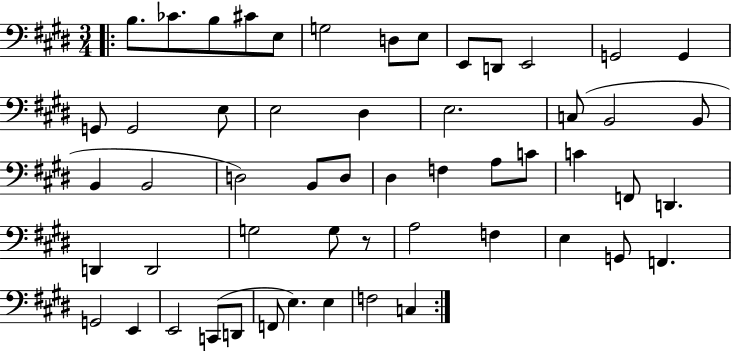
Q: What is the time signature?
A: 3/4